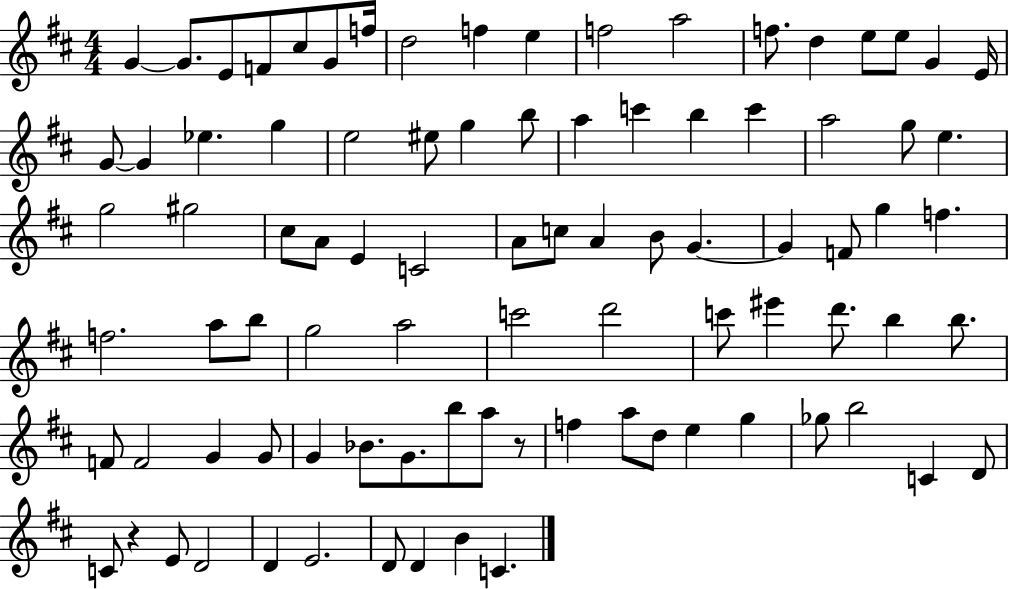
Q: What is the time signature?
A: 4/4